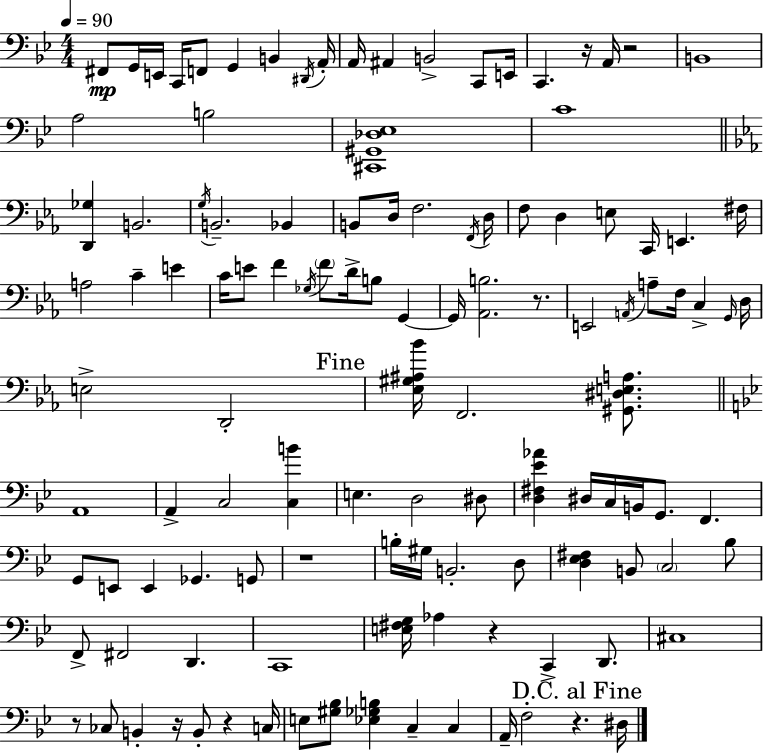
F#2/e G2/s E2/s C2/s F2/e G2/q B2/q {D#2/s} A2/s A2/s A#2/q B2/h C2/e E2/s C2/q. R/s A2/s R/h B2/w A3/h B3/h [C#2,G#2,Db3,Eb3]/w C4/w [D2,Gb3]/q B2/h. {G3/s} B2/h. Bb2/q B2/e D3/s F3/h. {F2/s} D3/s F3/e D3/q E3/e C2/s E2/q. F#3/s A3/h C4/q E4/q C4/s E4/e F4/q {Gb3/s} F4/e D4/s B3/e G2/q G2/s [Ab2,B3]/h. R/e. E2/h {A2/s} A3/e F3/s C3/q {G2/s} D3/s E3/h D2/h [Eb3,G#3,A#3,Bb4]/s F2/h. [G#2,D#3,E3,A3]/e. A2/w A2/q C3/h [C3,B4]/q E3/q. D3/h D#3/e [D3,F#3,Eb4,Ab4]/q D#3/s C3/s B2/s G2/e. F2/q. G2/e E2/e E2/q Gb2/q. G2/e R/w B3/s G#3/s B2/h. D3/e [D3,Eb3,F#3]/q B2/e C3/h Bb3/e F2/e F#2/h D2/q. C2/w [E3,F#3,G3]/s Ab3/q R/q C2/q D2/e. C#3/w R/e Cb3/e B2/q R/s B2/e R/q C3/s E3/e [G#3,Bb3]/e [Eb3,Gb3,B3]/q C3/q C3/q A2/s F3/h R/q. D#3/s